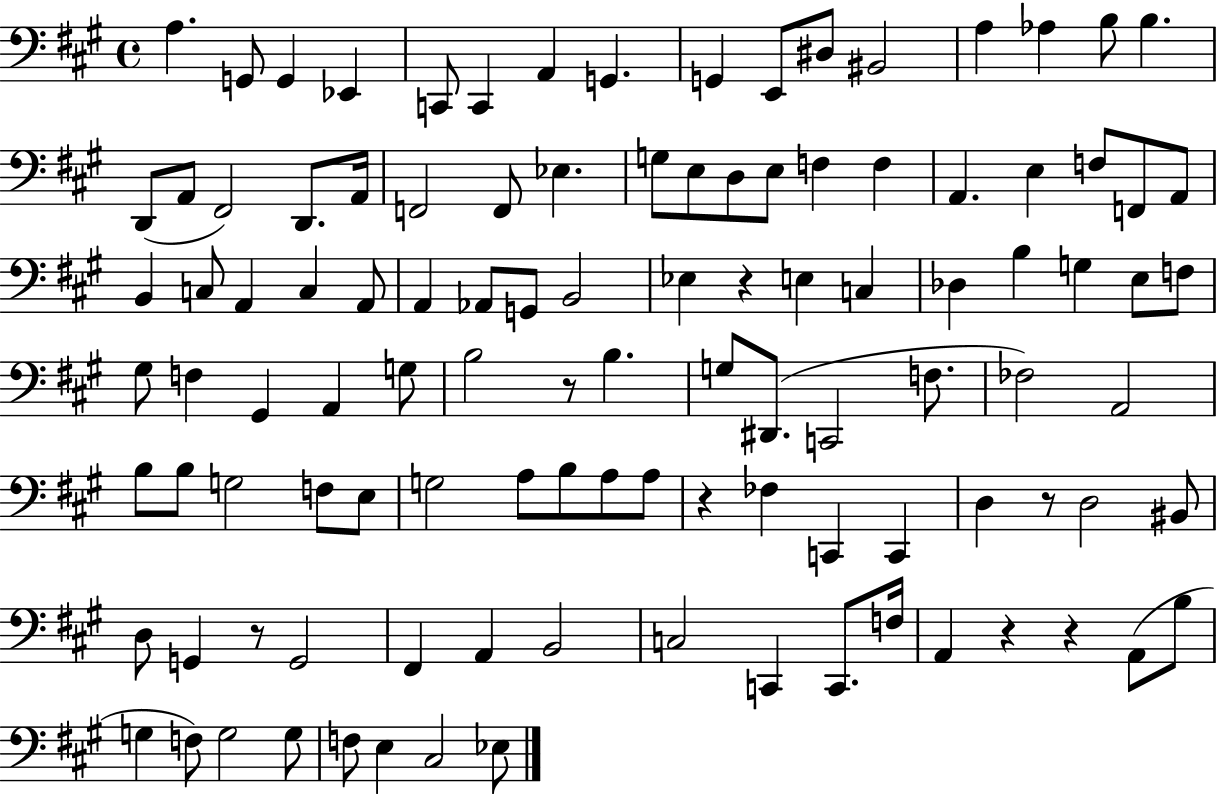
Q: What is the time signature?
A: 4/4